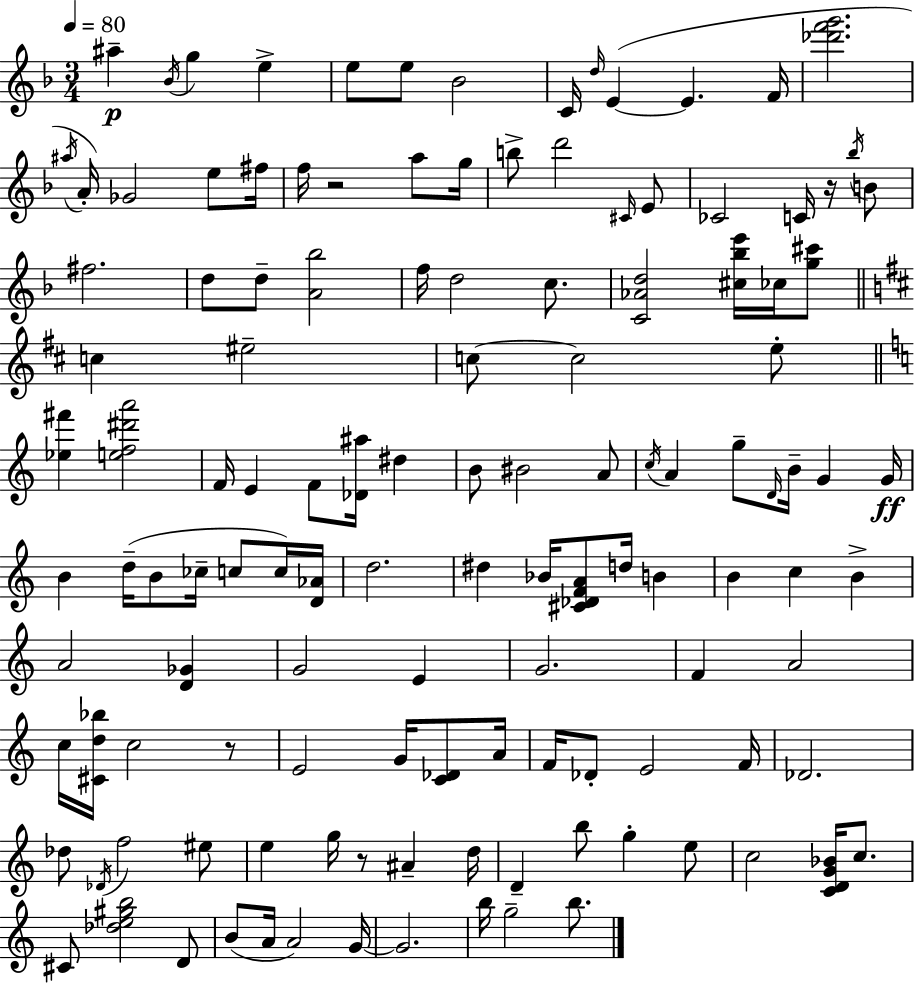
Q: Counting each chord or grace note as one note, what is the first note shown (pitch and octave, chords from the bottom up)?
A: A#5